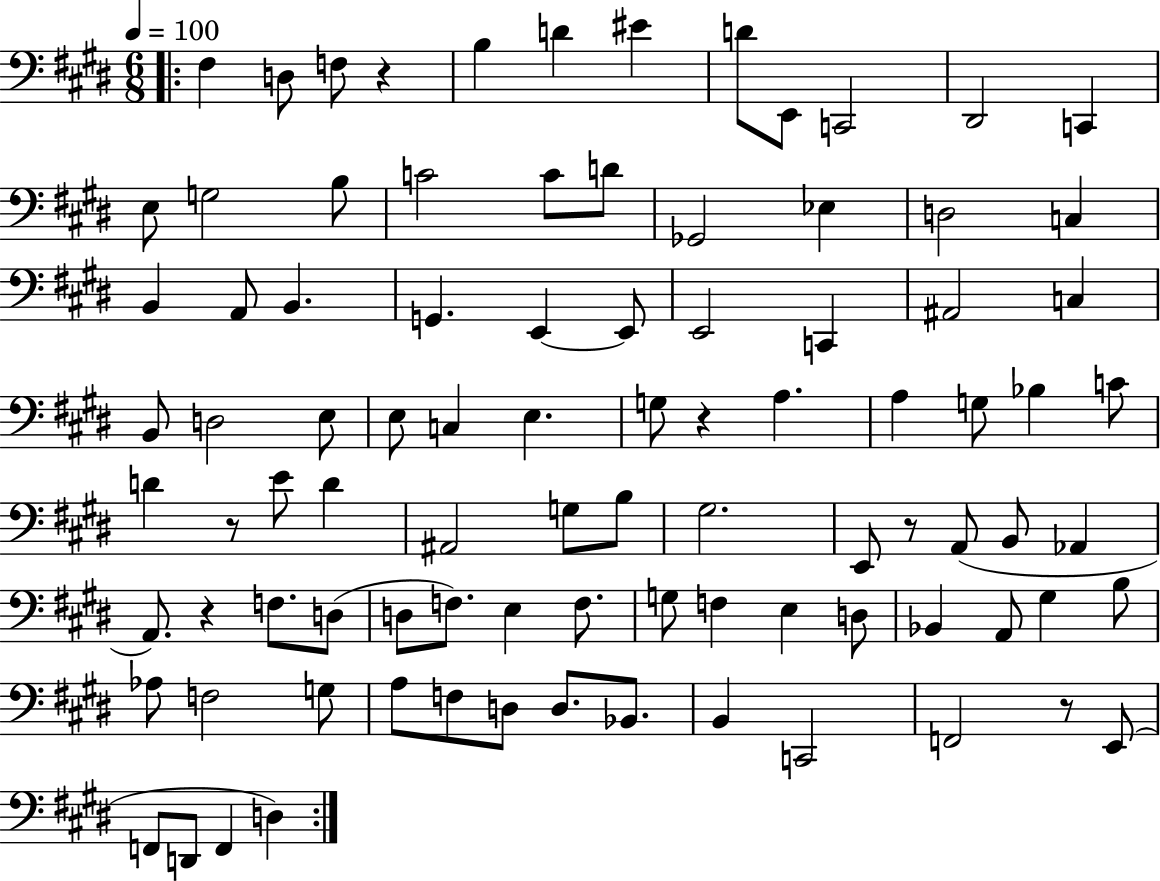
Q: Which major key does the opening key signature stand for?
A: E major